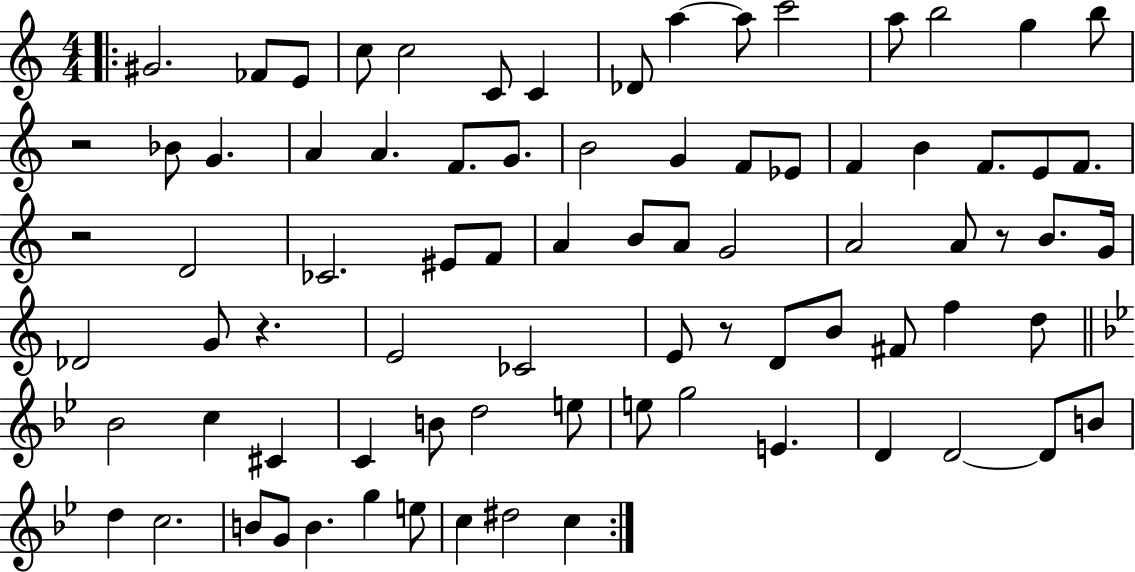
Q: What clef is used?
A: treble